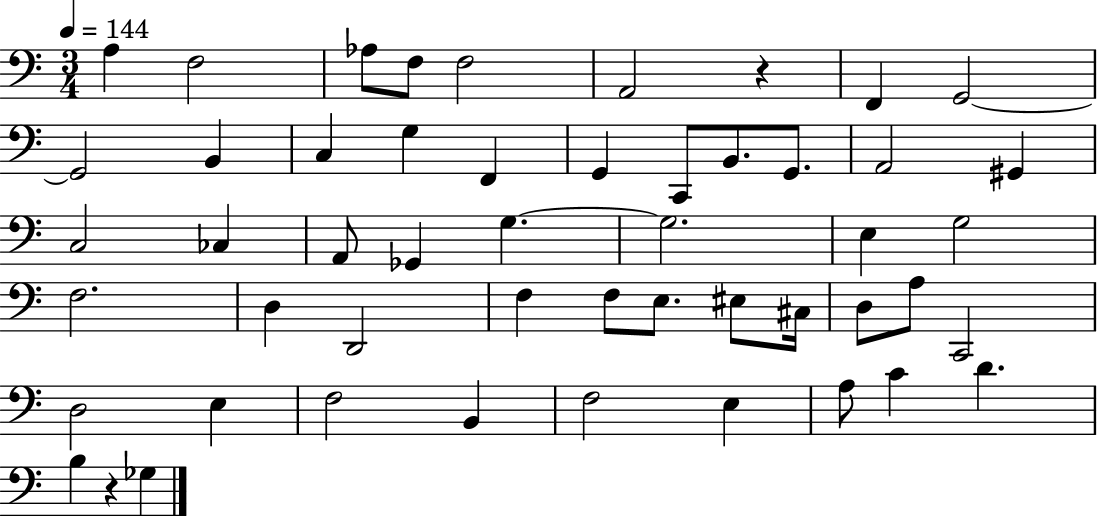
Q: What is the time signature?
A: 3/4